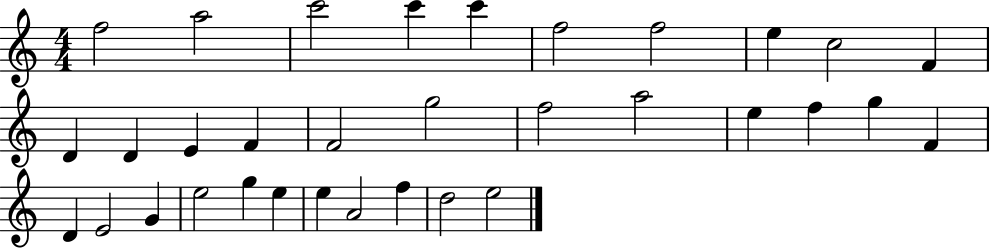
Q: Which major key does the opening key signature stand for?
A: C major